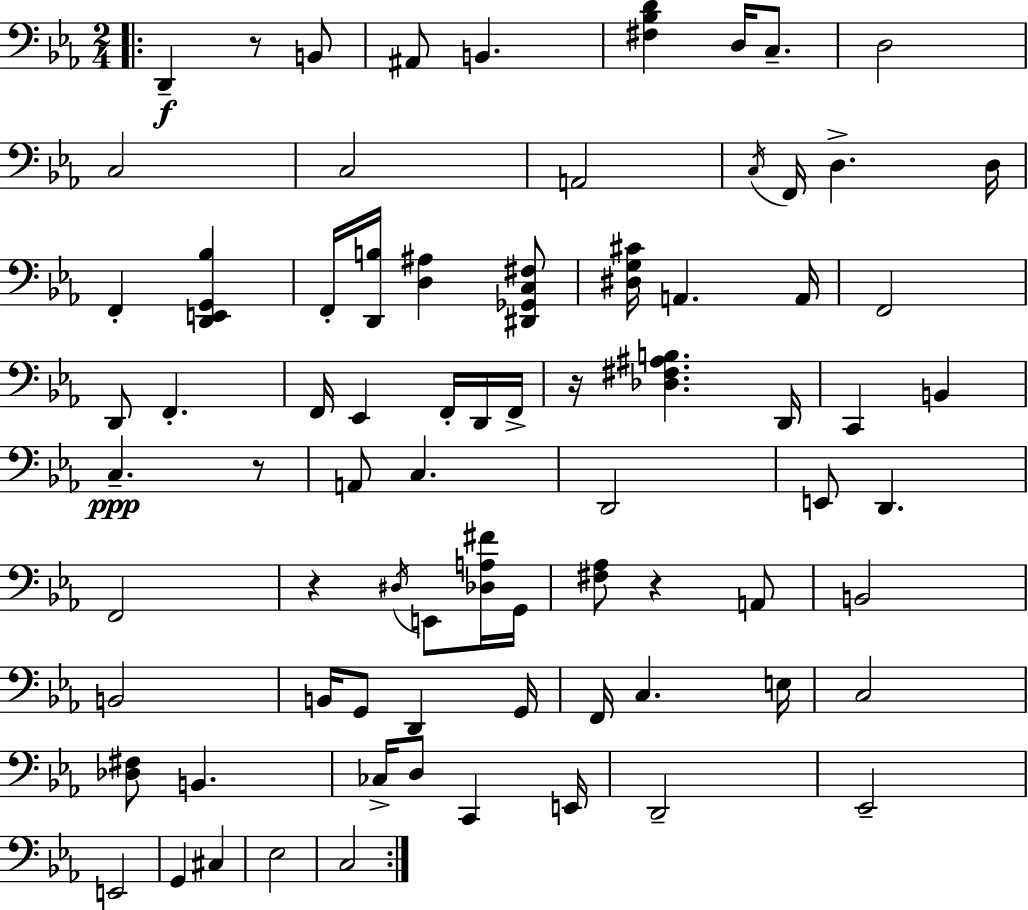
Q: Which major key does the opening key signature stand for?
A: Eb major